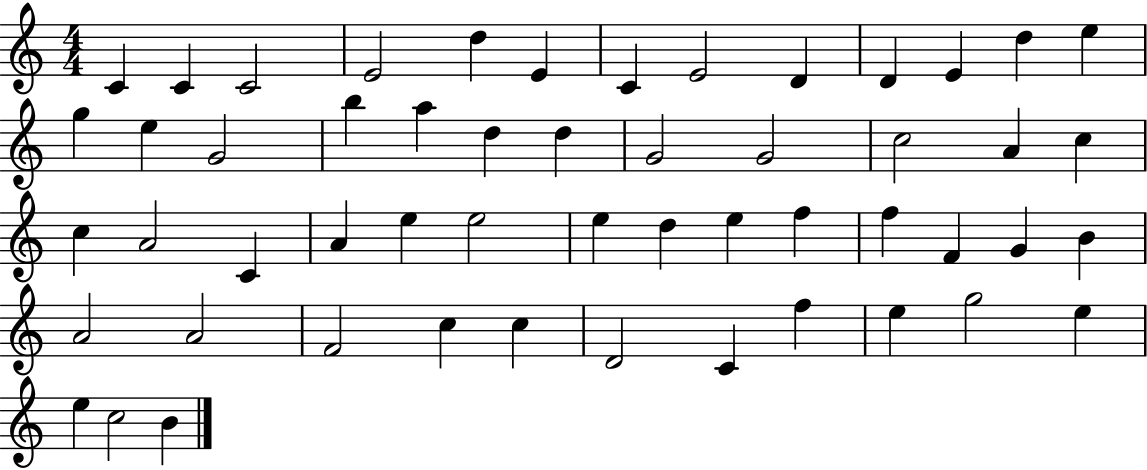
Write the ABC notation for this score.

X:1
T:
M:4/4
L:1/8
K:C
C2 C2 C4 | E4 d2 E2 | C2 E4 D2 | D2 E2 d2 e2 |
g2 e2 G4 | b2 a2 d2 d2 | G4 G4 | c4 A2 c2 |
c2 A4 C2 | A2 e2 e4 | e2 d2 e2 f2 | f2 F2 G2 B2 |
A4 A4 | F4 c2 c2 | D4 C2 f2 | e2 g4 e2 |
e2 c4 B2 |]